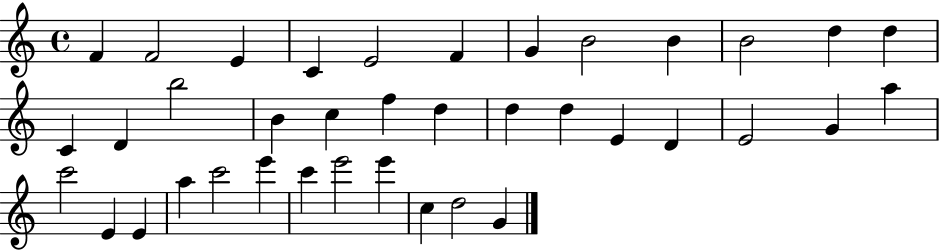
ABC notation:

X:1
T:
M:C
L:1/8
K:C
F2 F4 E2 | C2 E4 F2 | G2 B4 B2 | B4 d2 d2 |
C2 D2 b4 | B2 c2 f2 d2 | d2 d2 E2 D2 | E4 G2 a2 |
c'4 E2 E2 | a2 c'4 e'2 | c'2 e'4 e'2 | c2 d4 G2 |]